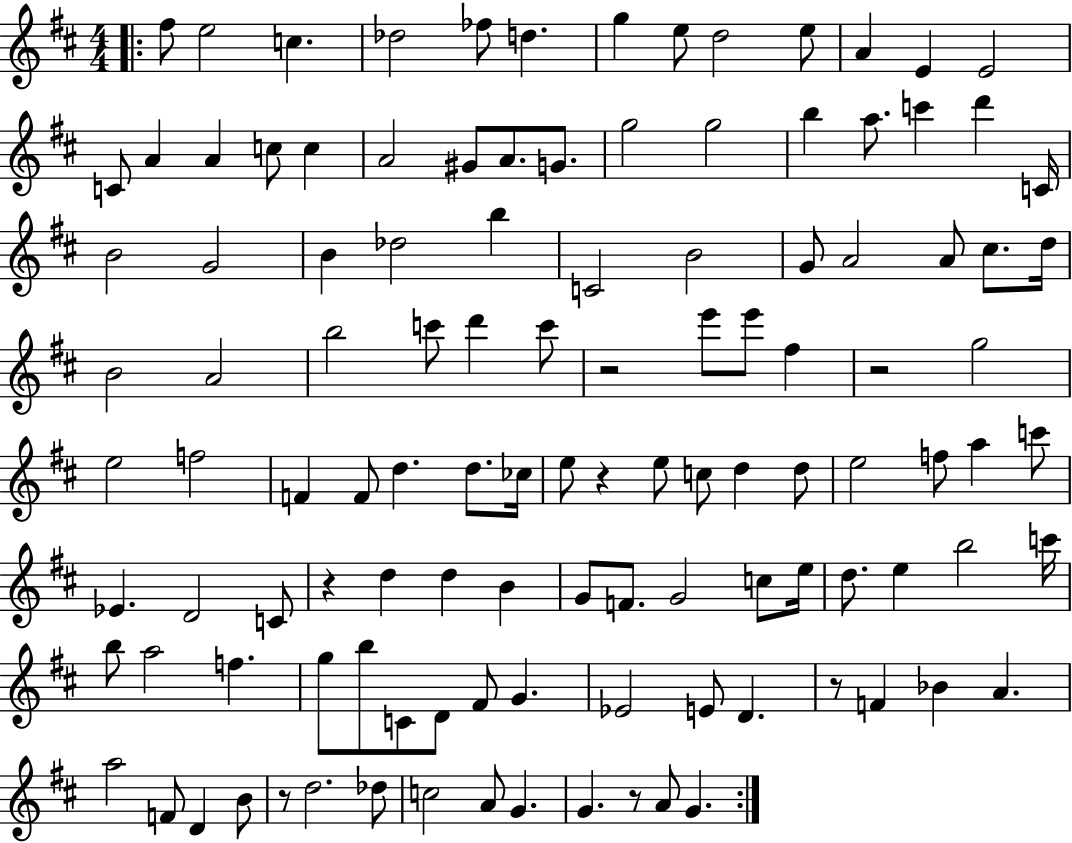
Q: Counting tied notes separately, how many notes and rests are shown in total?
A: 116